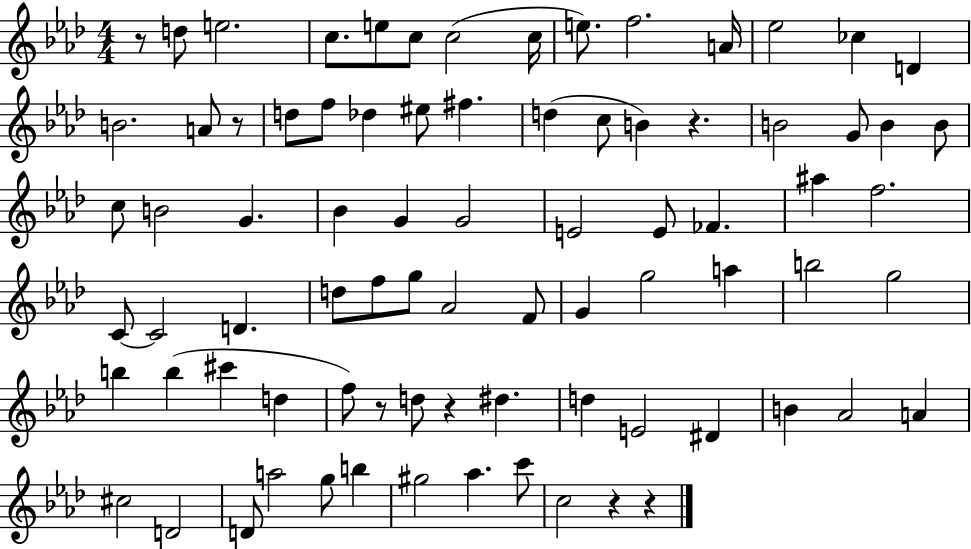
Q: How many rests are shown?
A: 7